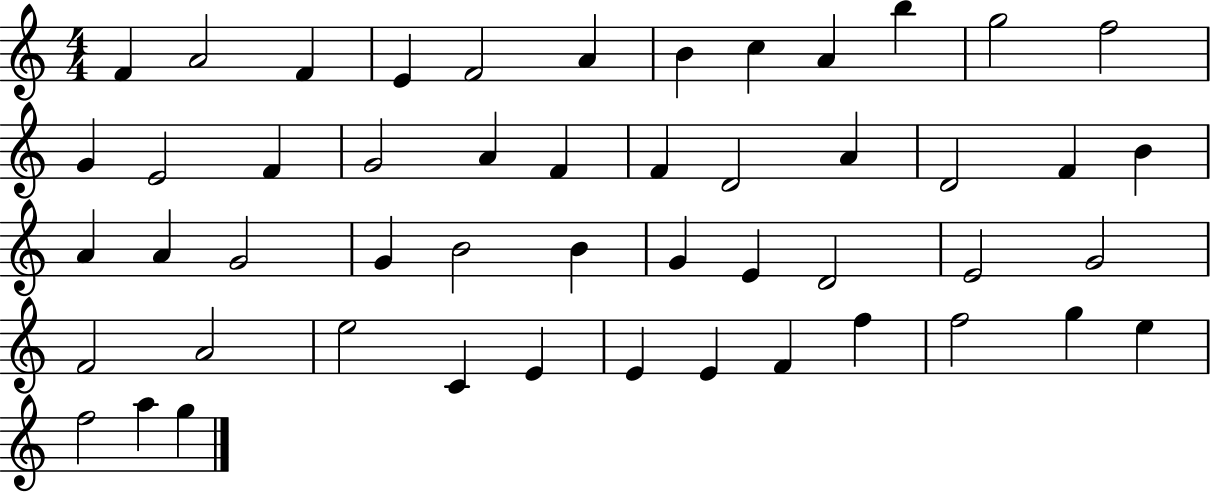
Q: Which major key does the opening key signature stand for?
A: C major